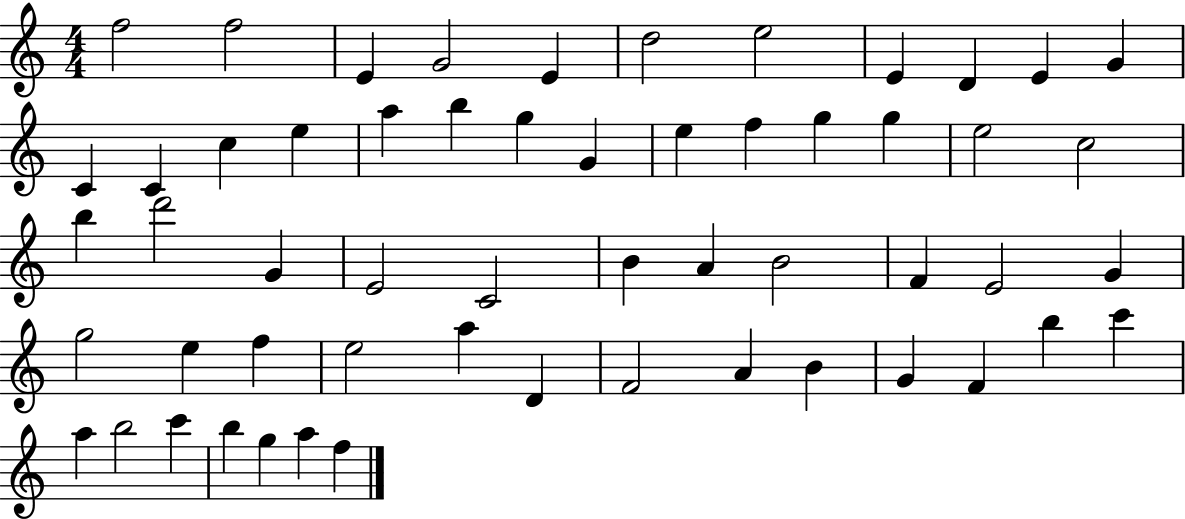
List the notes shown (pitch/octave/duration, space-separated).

F5/h F5/h E4/q G4/h E4/q D5/h E5/h E4/q D4/q E4/q G4/q C4/q C4/q C5/q E5/q A5/q B5/q G5/q G4/q E5/q F5/q G5/q G5/q E5/h C5/h B5/q D6/h G4/q E4/h C4/h B4/q A4/q B4/h F4/q E4/h G4/q G5/h E5/q F5/q E5/h A5/q D4/q F4/h A4/q B4/q G4/q F4/q B5/q C6/q A5/q B5/h C6/q B5/q G5/q A5/q F5/q